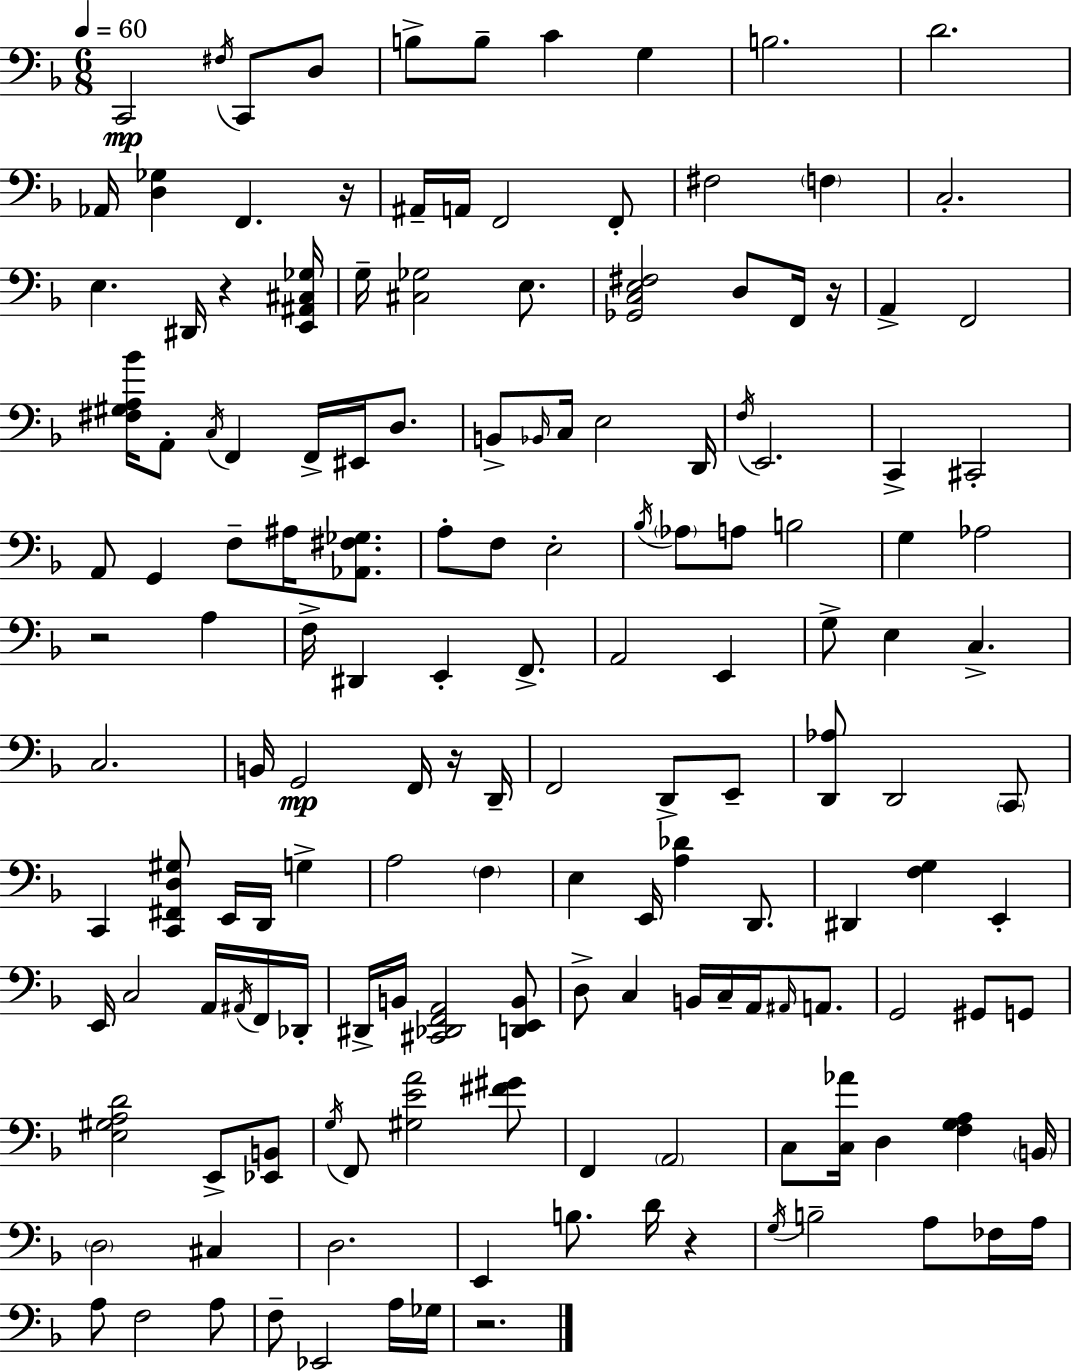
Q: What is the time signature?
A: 6/8